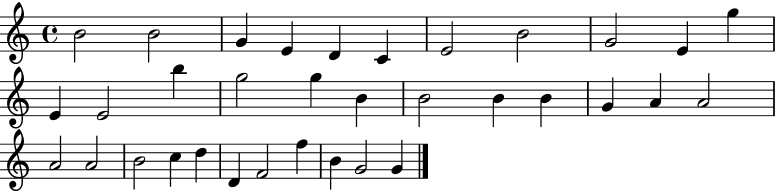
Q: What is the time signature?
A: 4/4